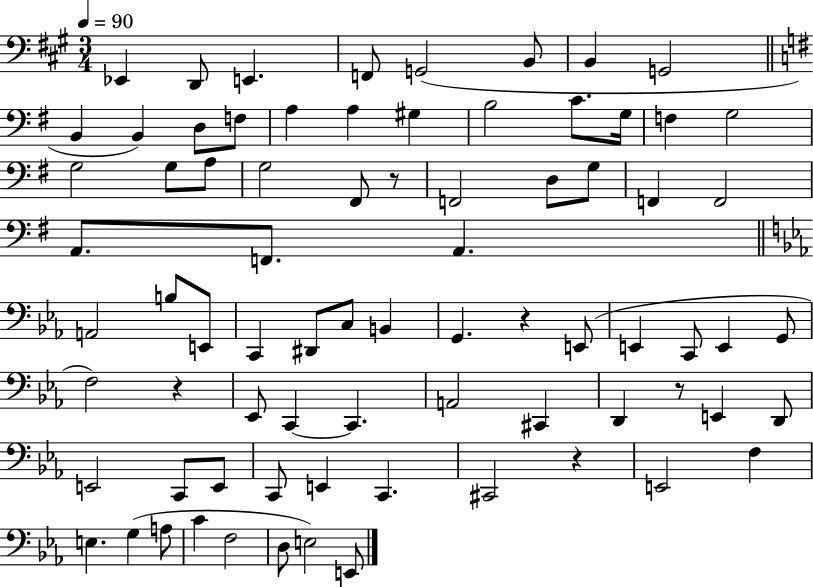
X:1
T:
M:3/4
L:1/8
Q:1/4=90
K:A clef=bass
_E,,2 D,, =E,,3 | =F,, (=G,,4 B,, | B,,2 =G,,4 ||
K:Em clef=bass
B,,2 B,,2) D, =F, | A,2 A,2 ^G,2 | B,4 C3/2 G,/2 | =F,2 G,4 |
G,4 G, A, | G,4 F,, z | =F,,4 D, G, | =F,,2 =F,,4 |
A,,3/2 =F,,3/2 A,,3 ||
K:Eb clef=bass
=A,,4 =B, =E,, | C,,2 ^D,, C, =B,,2 | G,,3 z2 (=E,, | =E,,2 C,, =E,,2 G,, |
F,4) z2 | E,, C,,2- C,,3 | =A,,4 ^C,,2 | D,,2 z =E,,2 D,, |
=E,,4 C,, =E,, | C,, =E,,2 C,,3 | ^C,,4 z2 | =E,,4 F,2 |
=E,3 (G,2 =A, | C2 F,4 | D, =E,4) =E,, |]